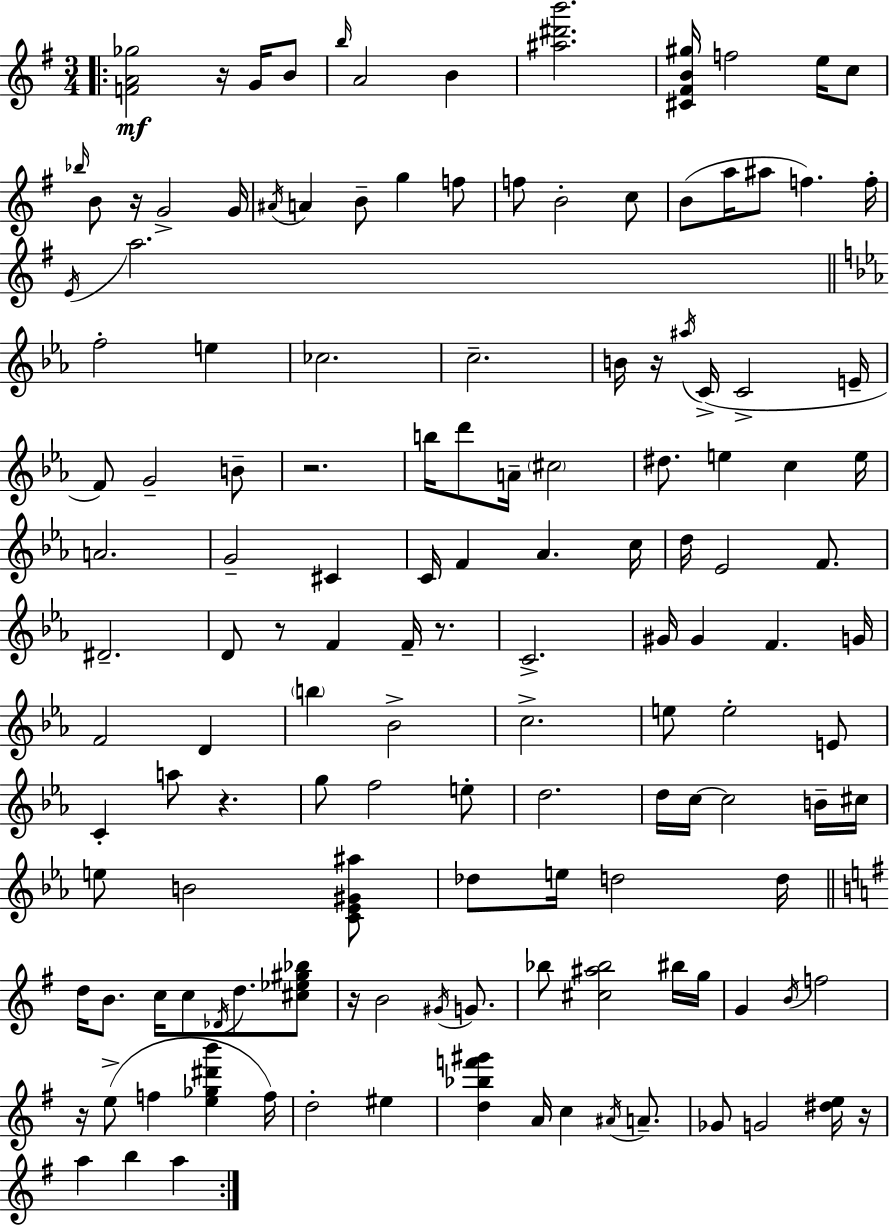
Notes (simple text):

[F4,A4,Gb5]/h R/s G4/s B4/e {B5/s} A4/h B4/q [A#5,D#6,B6]/h. [C#4,F#4,B4,G#5]/s F5/h E5/s C5/e {Bb5/s} B4/e R/s G4/h G4/s {A#4/s} A4/q B4/e G5/q F5/e F5/e B4/h C5/e B4/e A5/s A#5/e F5/q. F5/s {E4/s} A5/h. F5/h E5/q Cb5/h. C5/h. B4/s R/s {A#5/s} C4/s C4/h E4/s F4/e G4/h B4/e R/h. B5/s D6/e A4/s C#5/h D#5/e. E5/q C5/q E5/s A4/h. G4/h C#4/q C4/s F4/q Ab4/q. C5/s D5/s Eb4/h F4/e. D#4/h. D4/e R/e F4/q F4/s R/e. C4/h. G#4/s G#4/q F4/q. G4/s F4/h D4/q B5/q Bb4/h C5/h. E5/e E5/h E4/e C4/q A5/e R/q. G5/e F5/h E5/e D5/h. D5/s C5/s C5/h B4/s C#5/s E5/e B4/h [C4,Eb4,G#4,A#5]/e Db5/e E5/s D5/h D5/s D5/s B4/e. C5/s C5/e {Db4/s} D5/e. [C#5,Eb5,G#5,Bb5]/e R/s B4/h {G#4/s} G4/e. Bb5/e [C#5,A#5,Bb5]/h B#5/s G5/s G4/q {B4/s} F5/h R/s E5/e F5/q [E5,Gb5,D#6,B6]/q F5/s D5/h E#5/q [D5,Bb5,F6,G#6]/q A4/s C5/q {A#4/s} A4/e. Gb4/e G4/h [D#5,E5]/s R/s A5/q B5/q A5/q